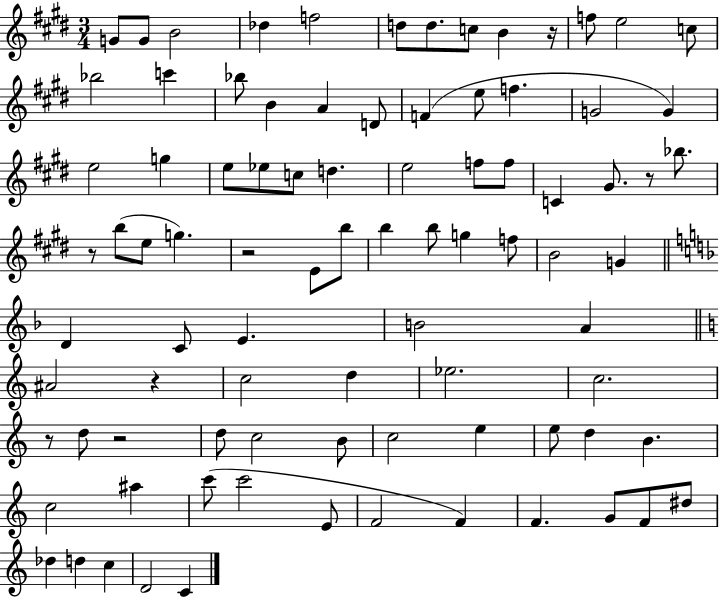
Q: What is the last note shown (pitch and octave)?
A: C4